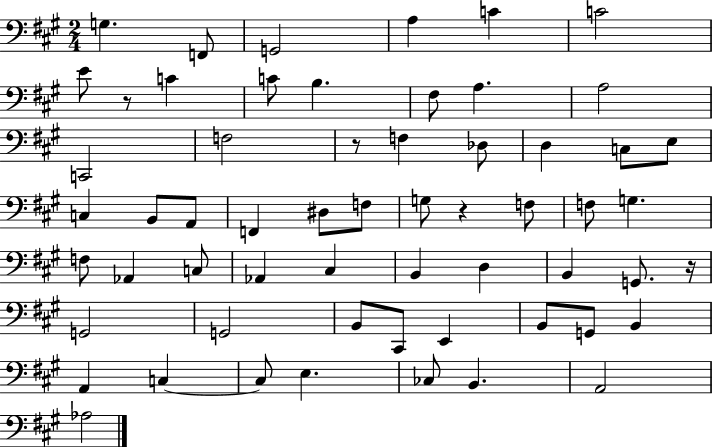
G3/q. F2/e G2/h A3/q C4/q C4/h E4/e R/e C4/q C4/e B3/q. F#3/e A3/q. A3/h C2/h F3/h R/e F3/q Db3/e D3/q C3/e E3/e C3/q B2/e A2/e F2/q D#3/e F3/e G3/e R/q F3/e F3/e G3/q. F3/e Ab2/q C3/e Ab2/q C#3/q B2/q D3/q B2/q G2/e. R/s G2/h G2/h B2/e C#2/e E2/q B2/e G2/e B2/q A2/q C3/q C3/e E3/q. Cb3/e B2/q. A2/h Ab3/h